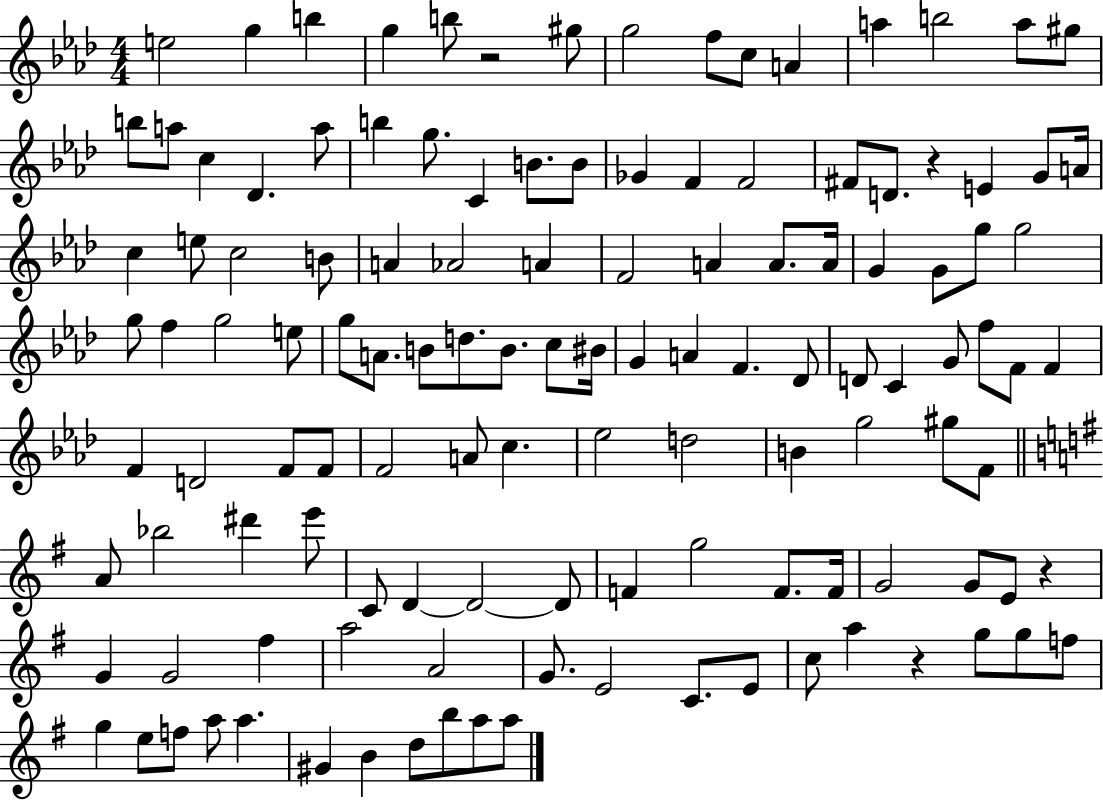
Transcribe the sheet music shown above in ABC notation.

X:1
T:
M:4/4
L:1/8
K:Ab
=e4 g2 =b2 | g2 =b z4 ^g | g4 f c =A2 | =a2 =b4 =a ^g |
=b =a c2 D3 =a | =b2 g3/2 C2 =B3/2 =B | _G2 F2 F4 | ^F =D3/2 z2 =E2 G =A/2 |
c2 =e c4 =B | =A2 _A4 =A2 | F4 =A2 =A3/2 =A/2 | G2 G g g4 |
g f2 g4 =e | g =A3/2 =B =d3/2 =B3/2 c ^B/2 | G2 =A2 F3 D | =D C2 G f F F2 |
F2 =D4 F F | F4 =A c3 | e4 =d4 | =B2 g4 ^g F ||
K:Em
A _b4 ^d'2 e' | C D2- D4- D | =F2 g4 =F3/2 =F/2 | G4 G E z2 |
G2 G4 f2 | a4 A4 | G3/2 E4 C3/2 E | c a2 z2 g g =f |
g2 e =f a a3 | ^G2 B2 d b a a |]